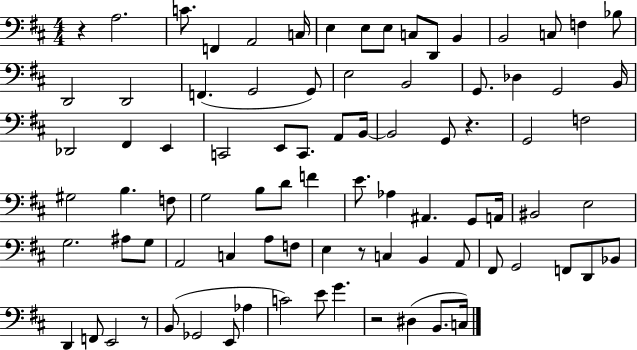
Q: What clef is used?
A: bass